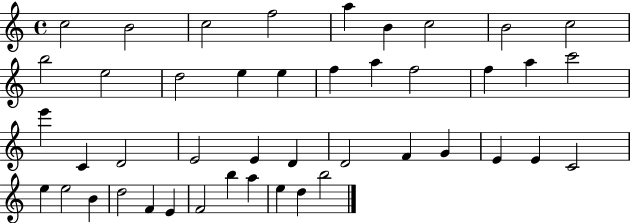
{
  \clef treble
  \time 4/4
  \defaultTimeSignature
  \key c \major
  c''2 b'2 | c''2 f''2 | a''4 b'4 c''2 | b'2 c''2 | \break b''2 e''2 | d''2 e''4 e''4 | f''4 a''4 f''2 | f''4 a''4 c'''2 | \break e'''4 c'4 d'2 | e'2 e'4 d'4 | d'2 f'4 g'4 | e'4 e'4 c'2 | \break e''4 e''2 b'4 | d''2 f'4 e'4 | f'2 b''4 a''4 | e''4 d''4 b''2 | \break \bar "|."
}